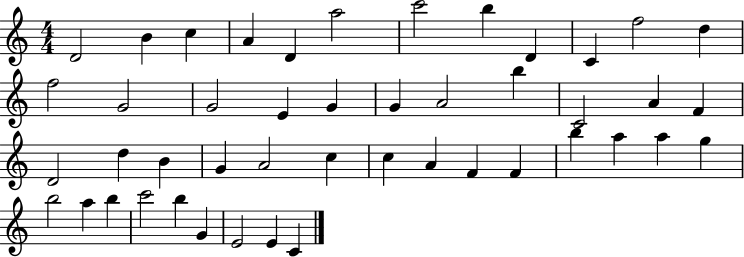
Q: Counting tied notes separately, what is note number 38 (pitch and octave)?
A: B5